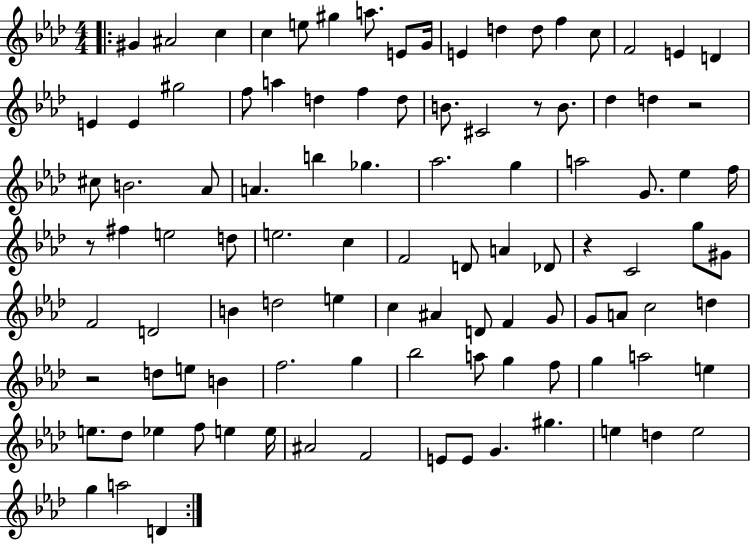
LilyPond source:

{
  \clef treble
  \numericTimeSignature
  \time 4/4
  \key aes \major
  \repeat volta 2 { \bar ".|:" gis'4 ais'2 c''4 | c''4 e''8 gis''4 a''8. e'8 g'16 | e'4 d''4 d''8 f''4 c''8 | f'2 e'4 d'4 | \break e'4 e'4 gis''2 | f''8 a''4 d''4 f''4 d''8 | b'8. cis'2 r8 b'8. | des''4 d''4 r2 | \break cis''8 b'2. aes'8 | a'4. b''4 ges''4. | aes''2. g''4 | a''2 g'8. ees''4 f''16 | \break r8 fis''4 e''2 d''8 | e''2. c''4 | f'2 d'8 a'4 des'8 | r4 c'2 g''8 gis'8 | \break f'2 d'2 | b'4 d''2 e''4 | c''4 ais'4 d'8 f'4 g'8 | g'8 a'8 c''2 d''4 | \break r2 d''8 e''8 b'4 | f''2. g''4 | bes''2 a''8 g''4 f''8 | g''4 a''2 e''4 | \break e''8. des''8 ees''4 f''8 e''4 e''16 | ais'2 f'2 | e'8 e'8 g'4. gis''4. | e''4 d''4 e''2 | \break g''4 a''2 d'4 | }
}